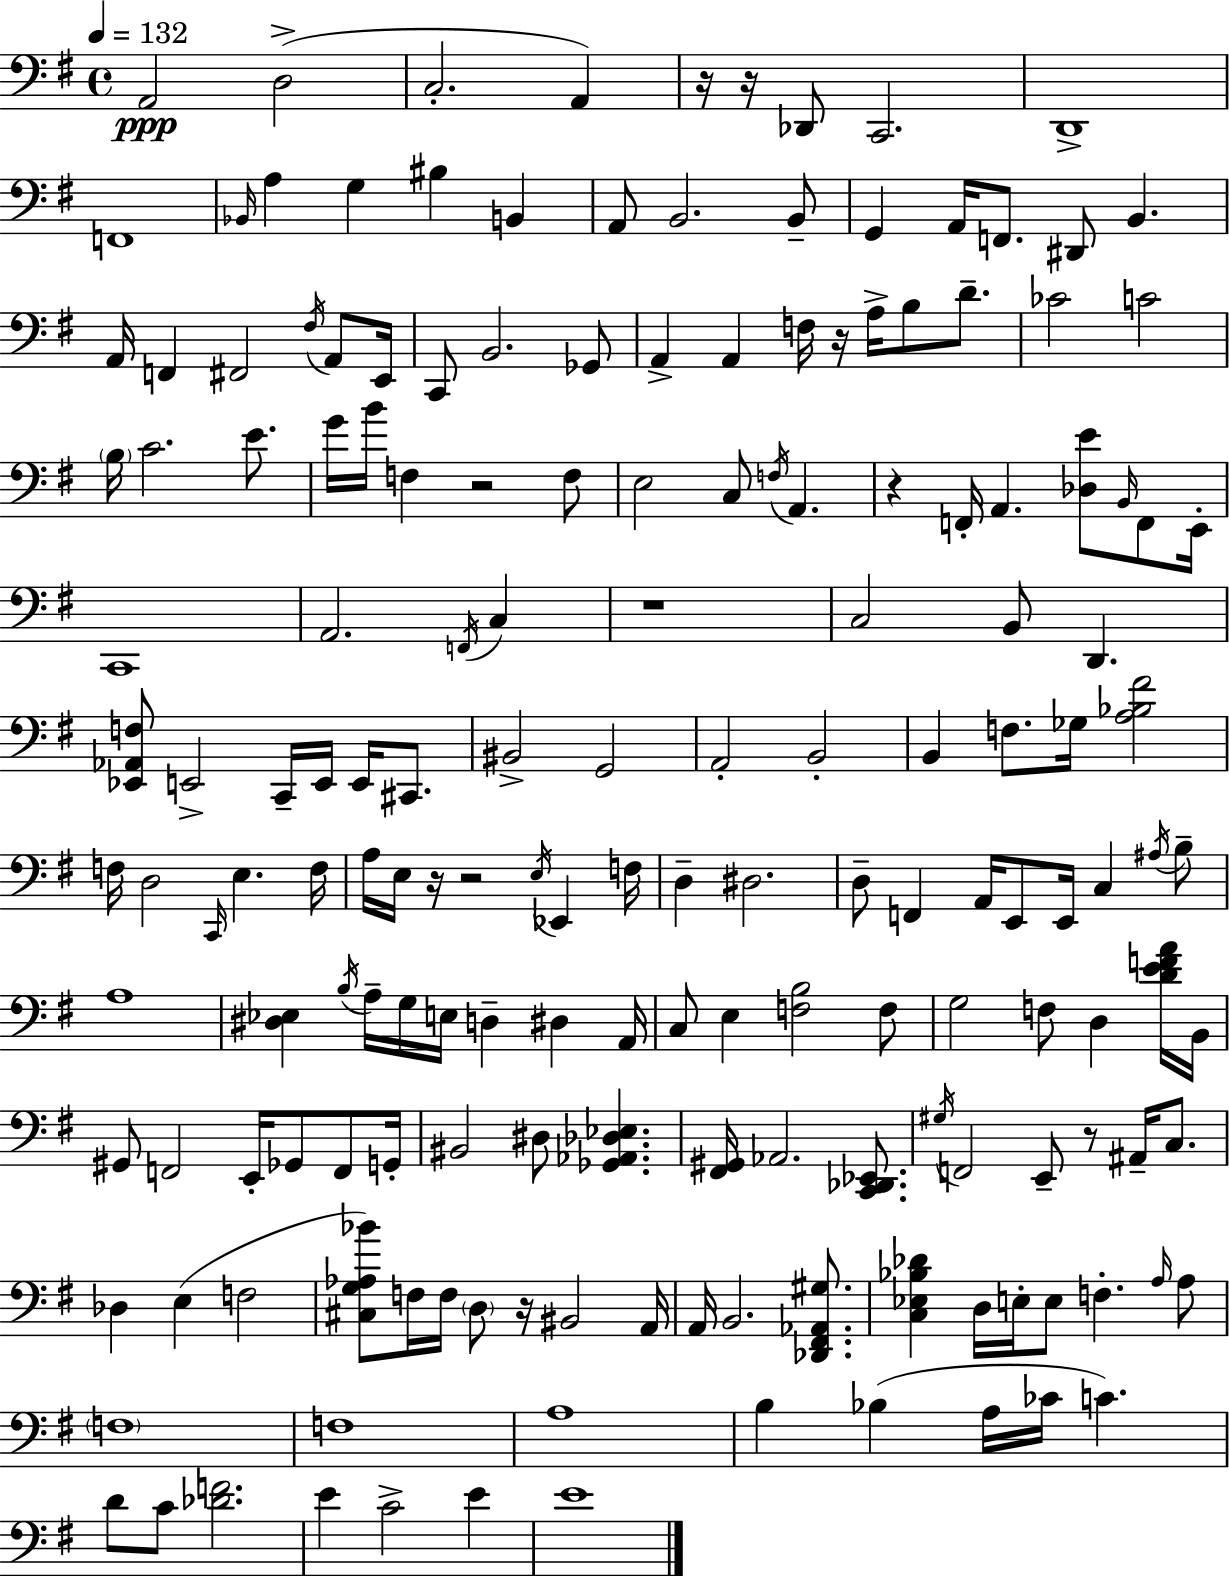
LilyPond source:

{
  \clef bass
  \time 4/4
  \defaultTimeSignature
  \key g \major
  \tempo 4 = 132
  a,2\ppp d2->( | c2.-. a,4) | r16 r16 des,8 c,2. | d,1-> | \break f,1 | \grace { bes,16 } a4 g4 bis4 b,4 | a,8 b,2. b,8-- | g,4 a,16 f,8. dis,8 b,4. | \break a,16 f,4 fis,2 \acciaccatura { fis16 } a,8 e,16 | c,8 b,2. ges,8 | a,4-> a,4 f16 r16 a16-> b8 d'8.-- | ces'2 c'2 | \break \parenthesize b16 c'2. e'8. | g'16 b'16 f4 r2 f8 | e2 c8 \acciaccatura { f16 } a,4. | r4 f,16-. a,4. <des e'>8 \grace { b,16 } f,8 e,16-. | \break c,1 | a,2. \acciaccatura { f,16 } c4 | r1 | c2 b,8 d,4. | \break <ees, aes, f>8 e,2-> c,16-- e,16 e,16 cis,8. | bis,2-> g,2 | a,2-. b,2-. | b,4 f8. ges16 <a bes fis'>2 | \break f16 d2 \grace { c,16 } e4. f16 | a16 e16 r16 r2 \acciaccatura { e16 } ees,4 f16 | d4-- dis2. | d8-- f,4 a,16 e,8 e,16 c4 \acciaccatura { ais16 } b8-- | \break a1 | <dis ees>4 \acciaccatura { b16 } a16-- g16 e16 d4-- dis4 a,16 | c8 e4 <f b>2 f8 | g2 f8 d4 <d' e' f' a'>16 b,16 | \break gis,8 f,2 e,16-. ges,8 f,8 g,16-. | bis,2 dis8 <ges, aes, des ees>4. | <fis, gis,>16 aes,2. <c, des, ees,>8. | \acciaccatura { gis16 } f,2 e,8-- r8 ais,16-- c8. | \break des4 e4( f2 | <cis g aes bes'>8) f16 f16 \parenthesize d8 r16 bis,2 a,16 | a,16 b,2. <des, fis, aes, gis>8. | <c ees bes des'>4 d16 e16-. e8 f4.-. \grace { a16 } a8 | \break \parenthesize f1 | f1 | a1 | b4 bes4( a16 ces'16 c'4.) | \break d'8 c'8 <des' f'>2. | e'4 c'2-> e'4 | e'1 | \bar "|."
}